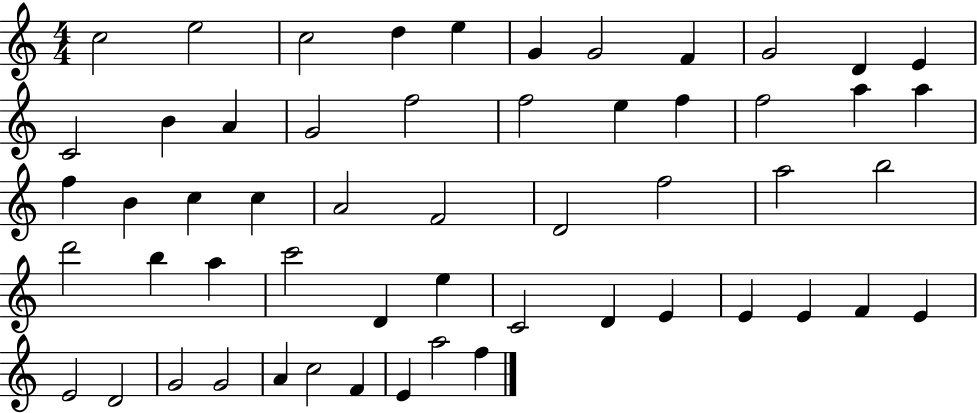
C5/h E5/h C5/h D5/q E5/q G4/q G4/h F4/q G4/h D4/q E4/q C4/h B4/q A4/q G4/h F5/h F5/h E5/q F5/q F5/h A5/q A5/q F5/q B4/q C5/q C5/q A4/h F4/h D4/h F5/h A5/h B5/h D6/h B5/q A5/q C6/h D4/q E5/q C4/h D4/q E4/q E4/q E4/q F4/q E4/q E4/h D4/h G4/h G4/h A4/q C5/h F4/q E4/q A5/h F5/q